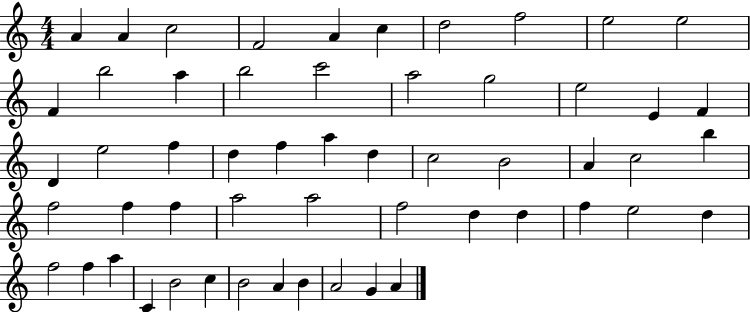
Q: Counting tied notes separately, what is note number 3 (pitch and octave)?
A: C5